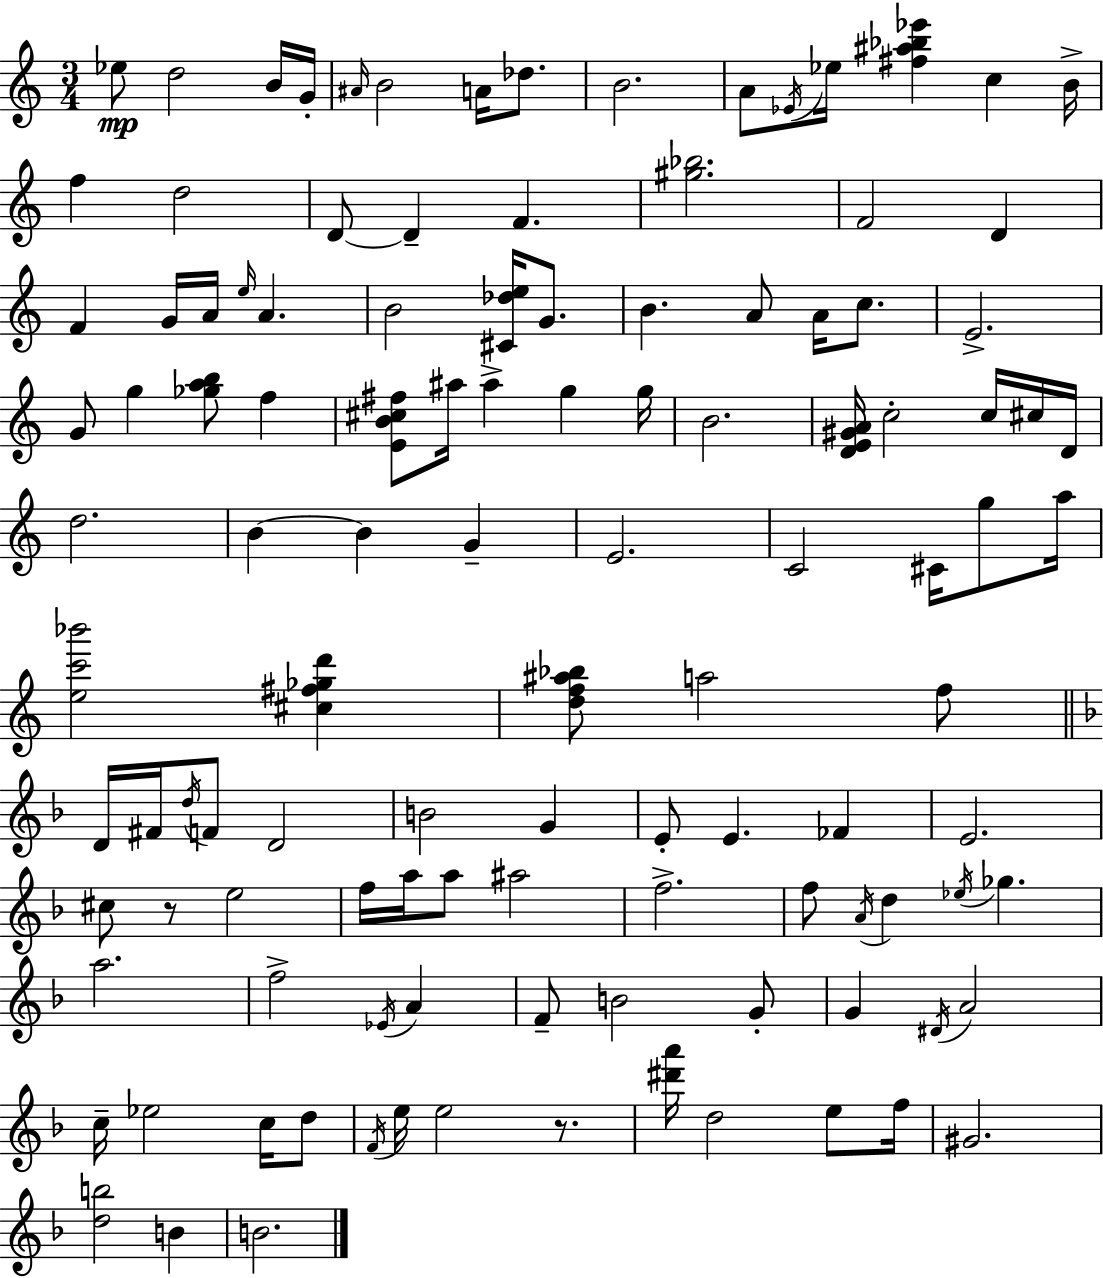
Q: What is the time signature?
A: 3/4